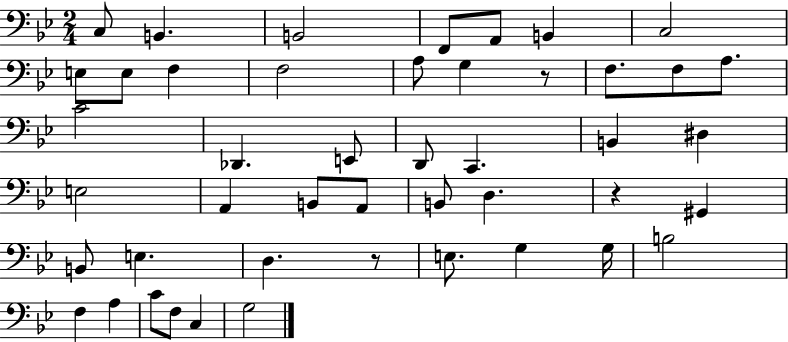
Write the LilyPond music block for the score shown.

{
  \clef bass
  \numericTimeSignature
  \time 2/4
  \key bes \major
  c8 b,4. | b,2 | f,8 a,8 b,4 | c2 | \break e8 e8 f4 | f2 | a8 g4 r8 | f8. f8 a8. | \break c'2 | des,4. e,8 | d,8 c,4. | b,4 dis4 | \break e2 | a,4 b,8 a,8 | b,8 d4. | r4 gis,4 | \break b,8 e4. | d4. r8 | e8. g4 g16 | b2 | \break f4 a4 | c'8 f8 c4 | g2 | \bar "|."
}